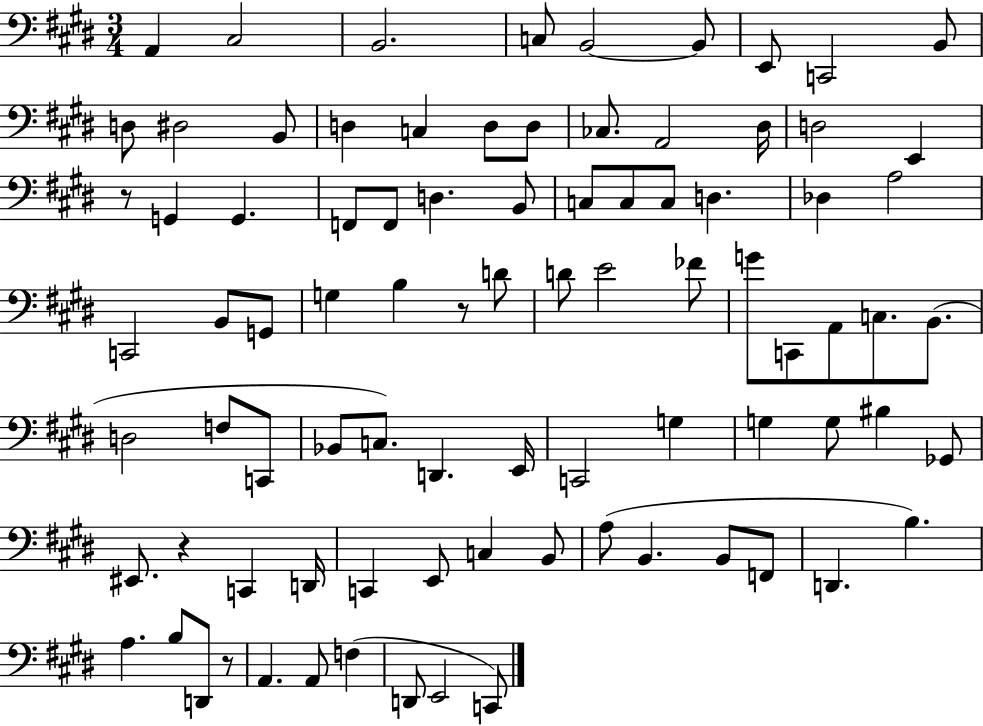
A2/q C#3/h B2/h. C3/e B2/h B2/e E2/e C2/h B2/e D3/e D#3/h B2/e D3/q C3/q D3/e D3/e Cb3/e. A2/h D#3/s D3/h E2/q R/e G2/q G2/q. F2/e F2/e D3/q. B2/e C3/e C3/e C3/e D3/q. Db3/q A3/h C2/h B2/e G2/e G3/q B3/q R/e D4/e D4/e E4/h Fb4/e G4/e C2/e A2/e C3/e. B2/e. D3/h F3/e C2/e Bb2/e C3/e. D2/q. E2/s C2/h G3/q G3/q G3/e B#3/q Gb2/e E#2/e. R/q C2/q D2/s C2/q E2/e C3/q B2/e A3/e B2/q. B2/e F2/e D2/q. B3/q. A3/q. B3/e D2/e R/e A2/q. A2/e F3/q D2/e E2/h C2/e